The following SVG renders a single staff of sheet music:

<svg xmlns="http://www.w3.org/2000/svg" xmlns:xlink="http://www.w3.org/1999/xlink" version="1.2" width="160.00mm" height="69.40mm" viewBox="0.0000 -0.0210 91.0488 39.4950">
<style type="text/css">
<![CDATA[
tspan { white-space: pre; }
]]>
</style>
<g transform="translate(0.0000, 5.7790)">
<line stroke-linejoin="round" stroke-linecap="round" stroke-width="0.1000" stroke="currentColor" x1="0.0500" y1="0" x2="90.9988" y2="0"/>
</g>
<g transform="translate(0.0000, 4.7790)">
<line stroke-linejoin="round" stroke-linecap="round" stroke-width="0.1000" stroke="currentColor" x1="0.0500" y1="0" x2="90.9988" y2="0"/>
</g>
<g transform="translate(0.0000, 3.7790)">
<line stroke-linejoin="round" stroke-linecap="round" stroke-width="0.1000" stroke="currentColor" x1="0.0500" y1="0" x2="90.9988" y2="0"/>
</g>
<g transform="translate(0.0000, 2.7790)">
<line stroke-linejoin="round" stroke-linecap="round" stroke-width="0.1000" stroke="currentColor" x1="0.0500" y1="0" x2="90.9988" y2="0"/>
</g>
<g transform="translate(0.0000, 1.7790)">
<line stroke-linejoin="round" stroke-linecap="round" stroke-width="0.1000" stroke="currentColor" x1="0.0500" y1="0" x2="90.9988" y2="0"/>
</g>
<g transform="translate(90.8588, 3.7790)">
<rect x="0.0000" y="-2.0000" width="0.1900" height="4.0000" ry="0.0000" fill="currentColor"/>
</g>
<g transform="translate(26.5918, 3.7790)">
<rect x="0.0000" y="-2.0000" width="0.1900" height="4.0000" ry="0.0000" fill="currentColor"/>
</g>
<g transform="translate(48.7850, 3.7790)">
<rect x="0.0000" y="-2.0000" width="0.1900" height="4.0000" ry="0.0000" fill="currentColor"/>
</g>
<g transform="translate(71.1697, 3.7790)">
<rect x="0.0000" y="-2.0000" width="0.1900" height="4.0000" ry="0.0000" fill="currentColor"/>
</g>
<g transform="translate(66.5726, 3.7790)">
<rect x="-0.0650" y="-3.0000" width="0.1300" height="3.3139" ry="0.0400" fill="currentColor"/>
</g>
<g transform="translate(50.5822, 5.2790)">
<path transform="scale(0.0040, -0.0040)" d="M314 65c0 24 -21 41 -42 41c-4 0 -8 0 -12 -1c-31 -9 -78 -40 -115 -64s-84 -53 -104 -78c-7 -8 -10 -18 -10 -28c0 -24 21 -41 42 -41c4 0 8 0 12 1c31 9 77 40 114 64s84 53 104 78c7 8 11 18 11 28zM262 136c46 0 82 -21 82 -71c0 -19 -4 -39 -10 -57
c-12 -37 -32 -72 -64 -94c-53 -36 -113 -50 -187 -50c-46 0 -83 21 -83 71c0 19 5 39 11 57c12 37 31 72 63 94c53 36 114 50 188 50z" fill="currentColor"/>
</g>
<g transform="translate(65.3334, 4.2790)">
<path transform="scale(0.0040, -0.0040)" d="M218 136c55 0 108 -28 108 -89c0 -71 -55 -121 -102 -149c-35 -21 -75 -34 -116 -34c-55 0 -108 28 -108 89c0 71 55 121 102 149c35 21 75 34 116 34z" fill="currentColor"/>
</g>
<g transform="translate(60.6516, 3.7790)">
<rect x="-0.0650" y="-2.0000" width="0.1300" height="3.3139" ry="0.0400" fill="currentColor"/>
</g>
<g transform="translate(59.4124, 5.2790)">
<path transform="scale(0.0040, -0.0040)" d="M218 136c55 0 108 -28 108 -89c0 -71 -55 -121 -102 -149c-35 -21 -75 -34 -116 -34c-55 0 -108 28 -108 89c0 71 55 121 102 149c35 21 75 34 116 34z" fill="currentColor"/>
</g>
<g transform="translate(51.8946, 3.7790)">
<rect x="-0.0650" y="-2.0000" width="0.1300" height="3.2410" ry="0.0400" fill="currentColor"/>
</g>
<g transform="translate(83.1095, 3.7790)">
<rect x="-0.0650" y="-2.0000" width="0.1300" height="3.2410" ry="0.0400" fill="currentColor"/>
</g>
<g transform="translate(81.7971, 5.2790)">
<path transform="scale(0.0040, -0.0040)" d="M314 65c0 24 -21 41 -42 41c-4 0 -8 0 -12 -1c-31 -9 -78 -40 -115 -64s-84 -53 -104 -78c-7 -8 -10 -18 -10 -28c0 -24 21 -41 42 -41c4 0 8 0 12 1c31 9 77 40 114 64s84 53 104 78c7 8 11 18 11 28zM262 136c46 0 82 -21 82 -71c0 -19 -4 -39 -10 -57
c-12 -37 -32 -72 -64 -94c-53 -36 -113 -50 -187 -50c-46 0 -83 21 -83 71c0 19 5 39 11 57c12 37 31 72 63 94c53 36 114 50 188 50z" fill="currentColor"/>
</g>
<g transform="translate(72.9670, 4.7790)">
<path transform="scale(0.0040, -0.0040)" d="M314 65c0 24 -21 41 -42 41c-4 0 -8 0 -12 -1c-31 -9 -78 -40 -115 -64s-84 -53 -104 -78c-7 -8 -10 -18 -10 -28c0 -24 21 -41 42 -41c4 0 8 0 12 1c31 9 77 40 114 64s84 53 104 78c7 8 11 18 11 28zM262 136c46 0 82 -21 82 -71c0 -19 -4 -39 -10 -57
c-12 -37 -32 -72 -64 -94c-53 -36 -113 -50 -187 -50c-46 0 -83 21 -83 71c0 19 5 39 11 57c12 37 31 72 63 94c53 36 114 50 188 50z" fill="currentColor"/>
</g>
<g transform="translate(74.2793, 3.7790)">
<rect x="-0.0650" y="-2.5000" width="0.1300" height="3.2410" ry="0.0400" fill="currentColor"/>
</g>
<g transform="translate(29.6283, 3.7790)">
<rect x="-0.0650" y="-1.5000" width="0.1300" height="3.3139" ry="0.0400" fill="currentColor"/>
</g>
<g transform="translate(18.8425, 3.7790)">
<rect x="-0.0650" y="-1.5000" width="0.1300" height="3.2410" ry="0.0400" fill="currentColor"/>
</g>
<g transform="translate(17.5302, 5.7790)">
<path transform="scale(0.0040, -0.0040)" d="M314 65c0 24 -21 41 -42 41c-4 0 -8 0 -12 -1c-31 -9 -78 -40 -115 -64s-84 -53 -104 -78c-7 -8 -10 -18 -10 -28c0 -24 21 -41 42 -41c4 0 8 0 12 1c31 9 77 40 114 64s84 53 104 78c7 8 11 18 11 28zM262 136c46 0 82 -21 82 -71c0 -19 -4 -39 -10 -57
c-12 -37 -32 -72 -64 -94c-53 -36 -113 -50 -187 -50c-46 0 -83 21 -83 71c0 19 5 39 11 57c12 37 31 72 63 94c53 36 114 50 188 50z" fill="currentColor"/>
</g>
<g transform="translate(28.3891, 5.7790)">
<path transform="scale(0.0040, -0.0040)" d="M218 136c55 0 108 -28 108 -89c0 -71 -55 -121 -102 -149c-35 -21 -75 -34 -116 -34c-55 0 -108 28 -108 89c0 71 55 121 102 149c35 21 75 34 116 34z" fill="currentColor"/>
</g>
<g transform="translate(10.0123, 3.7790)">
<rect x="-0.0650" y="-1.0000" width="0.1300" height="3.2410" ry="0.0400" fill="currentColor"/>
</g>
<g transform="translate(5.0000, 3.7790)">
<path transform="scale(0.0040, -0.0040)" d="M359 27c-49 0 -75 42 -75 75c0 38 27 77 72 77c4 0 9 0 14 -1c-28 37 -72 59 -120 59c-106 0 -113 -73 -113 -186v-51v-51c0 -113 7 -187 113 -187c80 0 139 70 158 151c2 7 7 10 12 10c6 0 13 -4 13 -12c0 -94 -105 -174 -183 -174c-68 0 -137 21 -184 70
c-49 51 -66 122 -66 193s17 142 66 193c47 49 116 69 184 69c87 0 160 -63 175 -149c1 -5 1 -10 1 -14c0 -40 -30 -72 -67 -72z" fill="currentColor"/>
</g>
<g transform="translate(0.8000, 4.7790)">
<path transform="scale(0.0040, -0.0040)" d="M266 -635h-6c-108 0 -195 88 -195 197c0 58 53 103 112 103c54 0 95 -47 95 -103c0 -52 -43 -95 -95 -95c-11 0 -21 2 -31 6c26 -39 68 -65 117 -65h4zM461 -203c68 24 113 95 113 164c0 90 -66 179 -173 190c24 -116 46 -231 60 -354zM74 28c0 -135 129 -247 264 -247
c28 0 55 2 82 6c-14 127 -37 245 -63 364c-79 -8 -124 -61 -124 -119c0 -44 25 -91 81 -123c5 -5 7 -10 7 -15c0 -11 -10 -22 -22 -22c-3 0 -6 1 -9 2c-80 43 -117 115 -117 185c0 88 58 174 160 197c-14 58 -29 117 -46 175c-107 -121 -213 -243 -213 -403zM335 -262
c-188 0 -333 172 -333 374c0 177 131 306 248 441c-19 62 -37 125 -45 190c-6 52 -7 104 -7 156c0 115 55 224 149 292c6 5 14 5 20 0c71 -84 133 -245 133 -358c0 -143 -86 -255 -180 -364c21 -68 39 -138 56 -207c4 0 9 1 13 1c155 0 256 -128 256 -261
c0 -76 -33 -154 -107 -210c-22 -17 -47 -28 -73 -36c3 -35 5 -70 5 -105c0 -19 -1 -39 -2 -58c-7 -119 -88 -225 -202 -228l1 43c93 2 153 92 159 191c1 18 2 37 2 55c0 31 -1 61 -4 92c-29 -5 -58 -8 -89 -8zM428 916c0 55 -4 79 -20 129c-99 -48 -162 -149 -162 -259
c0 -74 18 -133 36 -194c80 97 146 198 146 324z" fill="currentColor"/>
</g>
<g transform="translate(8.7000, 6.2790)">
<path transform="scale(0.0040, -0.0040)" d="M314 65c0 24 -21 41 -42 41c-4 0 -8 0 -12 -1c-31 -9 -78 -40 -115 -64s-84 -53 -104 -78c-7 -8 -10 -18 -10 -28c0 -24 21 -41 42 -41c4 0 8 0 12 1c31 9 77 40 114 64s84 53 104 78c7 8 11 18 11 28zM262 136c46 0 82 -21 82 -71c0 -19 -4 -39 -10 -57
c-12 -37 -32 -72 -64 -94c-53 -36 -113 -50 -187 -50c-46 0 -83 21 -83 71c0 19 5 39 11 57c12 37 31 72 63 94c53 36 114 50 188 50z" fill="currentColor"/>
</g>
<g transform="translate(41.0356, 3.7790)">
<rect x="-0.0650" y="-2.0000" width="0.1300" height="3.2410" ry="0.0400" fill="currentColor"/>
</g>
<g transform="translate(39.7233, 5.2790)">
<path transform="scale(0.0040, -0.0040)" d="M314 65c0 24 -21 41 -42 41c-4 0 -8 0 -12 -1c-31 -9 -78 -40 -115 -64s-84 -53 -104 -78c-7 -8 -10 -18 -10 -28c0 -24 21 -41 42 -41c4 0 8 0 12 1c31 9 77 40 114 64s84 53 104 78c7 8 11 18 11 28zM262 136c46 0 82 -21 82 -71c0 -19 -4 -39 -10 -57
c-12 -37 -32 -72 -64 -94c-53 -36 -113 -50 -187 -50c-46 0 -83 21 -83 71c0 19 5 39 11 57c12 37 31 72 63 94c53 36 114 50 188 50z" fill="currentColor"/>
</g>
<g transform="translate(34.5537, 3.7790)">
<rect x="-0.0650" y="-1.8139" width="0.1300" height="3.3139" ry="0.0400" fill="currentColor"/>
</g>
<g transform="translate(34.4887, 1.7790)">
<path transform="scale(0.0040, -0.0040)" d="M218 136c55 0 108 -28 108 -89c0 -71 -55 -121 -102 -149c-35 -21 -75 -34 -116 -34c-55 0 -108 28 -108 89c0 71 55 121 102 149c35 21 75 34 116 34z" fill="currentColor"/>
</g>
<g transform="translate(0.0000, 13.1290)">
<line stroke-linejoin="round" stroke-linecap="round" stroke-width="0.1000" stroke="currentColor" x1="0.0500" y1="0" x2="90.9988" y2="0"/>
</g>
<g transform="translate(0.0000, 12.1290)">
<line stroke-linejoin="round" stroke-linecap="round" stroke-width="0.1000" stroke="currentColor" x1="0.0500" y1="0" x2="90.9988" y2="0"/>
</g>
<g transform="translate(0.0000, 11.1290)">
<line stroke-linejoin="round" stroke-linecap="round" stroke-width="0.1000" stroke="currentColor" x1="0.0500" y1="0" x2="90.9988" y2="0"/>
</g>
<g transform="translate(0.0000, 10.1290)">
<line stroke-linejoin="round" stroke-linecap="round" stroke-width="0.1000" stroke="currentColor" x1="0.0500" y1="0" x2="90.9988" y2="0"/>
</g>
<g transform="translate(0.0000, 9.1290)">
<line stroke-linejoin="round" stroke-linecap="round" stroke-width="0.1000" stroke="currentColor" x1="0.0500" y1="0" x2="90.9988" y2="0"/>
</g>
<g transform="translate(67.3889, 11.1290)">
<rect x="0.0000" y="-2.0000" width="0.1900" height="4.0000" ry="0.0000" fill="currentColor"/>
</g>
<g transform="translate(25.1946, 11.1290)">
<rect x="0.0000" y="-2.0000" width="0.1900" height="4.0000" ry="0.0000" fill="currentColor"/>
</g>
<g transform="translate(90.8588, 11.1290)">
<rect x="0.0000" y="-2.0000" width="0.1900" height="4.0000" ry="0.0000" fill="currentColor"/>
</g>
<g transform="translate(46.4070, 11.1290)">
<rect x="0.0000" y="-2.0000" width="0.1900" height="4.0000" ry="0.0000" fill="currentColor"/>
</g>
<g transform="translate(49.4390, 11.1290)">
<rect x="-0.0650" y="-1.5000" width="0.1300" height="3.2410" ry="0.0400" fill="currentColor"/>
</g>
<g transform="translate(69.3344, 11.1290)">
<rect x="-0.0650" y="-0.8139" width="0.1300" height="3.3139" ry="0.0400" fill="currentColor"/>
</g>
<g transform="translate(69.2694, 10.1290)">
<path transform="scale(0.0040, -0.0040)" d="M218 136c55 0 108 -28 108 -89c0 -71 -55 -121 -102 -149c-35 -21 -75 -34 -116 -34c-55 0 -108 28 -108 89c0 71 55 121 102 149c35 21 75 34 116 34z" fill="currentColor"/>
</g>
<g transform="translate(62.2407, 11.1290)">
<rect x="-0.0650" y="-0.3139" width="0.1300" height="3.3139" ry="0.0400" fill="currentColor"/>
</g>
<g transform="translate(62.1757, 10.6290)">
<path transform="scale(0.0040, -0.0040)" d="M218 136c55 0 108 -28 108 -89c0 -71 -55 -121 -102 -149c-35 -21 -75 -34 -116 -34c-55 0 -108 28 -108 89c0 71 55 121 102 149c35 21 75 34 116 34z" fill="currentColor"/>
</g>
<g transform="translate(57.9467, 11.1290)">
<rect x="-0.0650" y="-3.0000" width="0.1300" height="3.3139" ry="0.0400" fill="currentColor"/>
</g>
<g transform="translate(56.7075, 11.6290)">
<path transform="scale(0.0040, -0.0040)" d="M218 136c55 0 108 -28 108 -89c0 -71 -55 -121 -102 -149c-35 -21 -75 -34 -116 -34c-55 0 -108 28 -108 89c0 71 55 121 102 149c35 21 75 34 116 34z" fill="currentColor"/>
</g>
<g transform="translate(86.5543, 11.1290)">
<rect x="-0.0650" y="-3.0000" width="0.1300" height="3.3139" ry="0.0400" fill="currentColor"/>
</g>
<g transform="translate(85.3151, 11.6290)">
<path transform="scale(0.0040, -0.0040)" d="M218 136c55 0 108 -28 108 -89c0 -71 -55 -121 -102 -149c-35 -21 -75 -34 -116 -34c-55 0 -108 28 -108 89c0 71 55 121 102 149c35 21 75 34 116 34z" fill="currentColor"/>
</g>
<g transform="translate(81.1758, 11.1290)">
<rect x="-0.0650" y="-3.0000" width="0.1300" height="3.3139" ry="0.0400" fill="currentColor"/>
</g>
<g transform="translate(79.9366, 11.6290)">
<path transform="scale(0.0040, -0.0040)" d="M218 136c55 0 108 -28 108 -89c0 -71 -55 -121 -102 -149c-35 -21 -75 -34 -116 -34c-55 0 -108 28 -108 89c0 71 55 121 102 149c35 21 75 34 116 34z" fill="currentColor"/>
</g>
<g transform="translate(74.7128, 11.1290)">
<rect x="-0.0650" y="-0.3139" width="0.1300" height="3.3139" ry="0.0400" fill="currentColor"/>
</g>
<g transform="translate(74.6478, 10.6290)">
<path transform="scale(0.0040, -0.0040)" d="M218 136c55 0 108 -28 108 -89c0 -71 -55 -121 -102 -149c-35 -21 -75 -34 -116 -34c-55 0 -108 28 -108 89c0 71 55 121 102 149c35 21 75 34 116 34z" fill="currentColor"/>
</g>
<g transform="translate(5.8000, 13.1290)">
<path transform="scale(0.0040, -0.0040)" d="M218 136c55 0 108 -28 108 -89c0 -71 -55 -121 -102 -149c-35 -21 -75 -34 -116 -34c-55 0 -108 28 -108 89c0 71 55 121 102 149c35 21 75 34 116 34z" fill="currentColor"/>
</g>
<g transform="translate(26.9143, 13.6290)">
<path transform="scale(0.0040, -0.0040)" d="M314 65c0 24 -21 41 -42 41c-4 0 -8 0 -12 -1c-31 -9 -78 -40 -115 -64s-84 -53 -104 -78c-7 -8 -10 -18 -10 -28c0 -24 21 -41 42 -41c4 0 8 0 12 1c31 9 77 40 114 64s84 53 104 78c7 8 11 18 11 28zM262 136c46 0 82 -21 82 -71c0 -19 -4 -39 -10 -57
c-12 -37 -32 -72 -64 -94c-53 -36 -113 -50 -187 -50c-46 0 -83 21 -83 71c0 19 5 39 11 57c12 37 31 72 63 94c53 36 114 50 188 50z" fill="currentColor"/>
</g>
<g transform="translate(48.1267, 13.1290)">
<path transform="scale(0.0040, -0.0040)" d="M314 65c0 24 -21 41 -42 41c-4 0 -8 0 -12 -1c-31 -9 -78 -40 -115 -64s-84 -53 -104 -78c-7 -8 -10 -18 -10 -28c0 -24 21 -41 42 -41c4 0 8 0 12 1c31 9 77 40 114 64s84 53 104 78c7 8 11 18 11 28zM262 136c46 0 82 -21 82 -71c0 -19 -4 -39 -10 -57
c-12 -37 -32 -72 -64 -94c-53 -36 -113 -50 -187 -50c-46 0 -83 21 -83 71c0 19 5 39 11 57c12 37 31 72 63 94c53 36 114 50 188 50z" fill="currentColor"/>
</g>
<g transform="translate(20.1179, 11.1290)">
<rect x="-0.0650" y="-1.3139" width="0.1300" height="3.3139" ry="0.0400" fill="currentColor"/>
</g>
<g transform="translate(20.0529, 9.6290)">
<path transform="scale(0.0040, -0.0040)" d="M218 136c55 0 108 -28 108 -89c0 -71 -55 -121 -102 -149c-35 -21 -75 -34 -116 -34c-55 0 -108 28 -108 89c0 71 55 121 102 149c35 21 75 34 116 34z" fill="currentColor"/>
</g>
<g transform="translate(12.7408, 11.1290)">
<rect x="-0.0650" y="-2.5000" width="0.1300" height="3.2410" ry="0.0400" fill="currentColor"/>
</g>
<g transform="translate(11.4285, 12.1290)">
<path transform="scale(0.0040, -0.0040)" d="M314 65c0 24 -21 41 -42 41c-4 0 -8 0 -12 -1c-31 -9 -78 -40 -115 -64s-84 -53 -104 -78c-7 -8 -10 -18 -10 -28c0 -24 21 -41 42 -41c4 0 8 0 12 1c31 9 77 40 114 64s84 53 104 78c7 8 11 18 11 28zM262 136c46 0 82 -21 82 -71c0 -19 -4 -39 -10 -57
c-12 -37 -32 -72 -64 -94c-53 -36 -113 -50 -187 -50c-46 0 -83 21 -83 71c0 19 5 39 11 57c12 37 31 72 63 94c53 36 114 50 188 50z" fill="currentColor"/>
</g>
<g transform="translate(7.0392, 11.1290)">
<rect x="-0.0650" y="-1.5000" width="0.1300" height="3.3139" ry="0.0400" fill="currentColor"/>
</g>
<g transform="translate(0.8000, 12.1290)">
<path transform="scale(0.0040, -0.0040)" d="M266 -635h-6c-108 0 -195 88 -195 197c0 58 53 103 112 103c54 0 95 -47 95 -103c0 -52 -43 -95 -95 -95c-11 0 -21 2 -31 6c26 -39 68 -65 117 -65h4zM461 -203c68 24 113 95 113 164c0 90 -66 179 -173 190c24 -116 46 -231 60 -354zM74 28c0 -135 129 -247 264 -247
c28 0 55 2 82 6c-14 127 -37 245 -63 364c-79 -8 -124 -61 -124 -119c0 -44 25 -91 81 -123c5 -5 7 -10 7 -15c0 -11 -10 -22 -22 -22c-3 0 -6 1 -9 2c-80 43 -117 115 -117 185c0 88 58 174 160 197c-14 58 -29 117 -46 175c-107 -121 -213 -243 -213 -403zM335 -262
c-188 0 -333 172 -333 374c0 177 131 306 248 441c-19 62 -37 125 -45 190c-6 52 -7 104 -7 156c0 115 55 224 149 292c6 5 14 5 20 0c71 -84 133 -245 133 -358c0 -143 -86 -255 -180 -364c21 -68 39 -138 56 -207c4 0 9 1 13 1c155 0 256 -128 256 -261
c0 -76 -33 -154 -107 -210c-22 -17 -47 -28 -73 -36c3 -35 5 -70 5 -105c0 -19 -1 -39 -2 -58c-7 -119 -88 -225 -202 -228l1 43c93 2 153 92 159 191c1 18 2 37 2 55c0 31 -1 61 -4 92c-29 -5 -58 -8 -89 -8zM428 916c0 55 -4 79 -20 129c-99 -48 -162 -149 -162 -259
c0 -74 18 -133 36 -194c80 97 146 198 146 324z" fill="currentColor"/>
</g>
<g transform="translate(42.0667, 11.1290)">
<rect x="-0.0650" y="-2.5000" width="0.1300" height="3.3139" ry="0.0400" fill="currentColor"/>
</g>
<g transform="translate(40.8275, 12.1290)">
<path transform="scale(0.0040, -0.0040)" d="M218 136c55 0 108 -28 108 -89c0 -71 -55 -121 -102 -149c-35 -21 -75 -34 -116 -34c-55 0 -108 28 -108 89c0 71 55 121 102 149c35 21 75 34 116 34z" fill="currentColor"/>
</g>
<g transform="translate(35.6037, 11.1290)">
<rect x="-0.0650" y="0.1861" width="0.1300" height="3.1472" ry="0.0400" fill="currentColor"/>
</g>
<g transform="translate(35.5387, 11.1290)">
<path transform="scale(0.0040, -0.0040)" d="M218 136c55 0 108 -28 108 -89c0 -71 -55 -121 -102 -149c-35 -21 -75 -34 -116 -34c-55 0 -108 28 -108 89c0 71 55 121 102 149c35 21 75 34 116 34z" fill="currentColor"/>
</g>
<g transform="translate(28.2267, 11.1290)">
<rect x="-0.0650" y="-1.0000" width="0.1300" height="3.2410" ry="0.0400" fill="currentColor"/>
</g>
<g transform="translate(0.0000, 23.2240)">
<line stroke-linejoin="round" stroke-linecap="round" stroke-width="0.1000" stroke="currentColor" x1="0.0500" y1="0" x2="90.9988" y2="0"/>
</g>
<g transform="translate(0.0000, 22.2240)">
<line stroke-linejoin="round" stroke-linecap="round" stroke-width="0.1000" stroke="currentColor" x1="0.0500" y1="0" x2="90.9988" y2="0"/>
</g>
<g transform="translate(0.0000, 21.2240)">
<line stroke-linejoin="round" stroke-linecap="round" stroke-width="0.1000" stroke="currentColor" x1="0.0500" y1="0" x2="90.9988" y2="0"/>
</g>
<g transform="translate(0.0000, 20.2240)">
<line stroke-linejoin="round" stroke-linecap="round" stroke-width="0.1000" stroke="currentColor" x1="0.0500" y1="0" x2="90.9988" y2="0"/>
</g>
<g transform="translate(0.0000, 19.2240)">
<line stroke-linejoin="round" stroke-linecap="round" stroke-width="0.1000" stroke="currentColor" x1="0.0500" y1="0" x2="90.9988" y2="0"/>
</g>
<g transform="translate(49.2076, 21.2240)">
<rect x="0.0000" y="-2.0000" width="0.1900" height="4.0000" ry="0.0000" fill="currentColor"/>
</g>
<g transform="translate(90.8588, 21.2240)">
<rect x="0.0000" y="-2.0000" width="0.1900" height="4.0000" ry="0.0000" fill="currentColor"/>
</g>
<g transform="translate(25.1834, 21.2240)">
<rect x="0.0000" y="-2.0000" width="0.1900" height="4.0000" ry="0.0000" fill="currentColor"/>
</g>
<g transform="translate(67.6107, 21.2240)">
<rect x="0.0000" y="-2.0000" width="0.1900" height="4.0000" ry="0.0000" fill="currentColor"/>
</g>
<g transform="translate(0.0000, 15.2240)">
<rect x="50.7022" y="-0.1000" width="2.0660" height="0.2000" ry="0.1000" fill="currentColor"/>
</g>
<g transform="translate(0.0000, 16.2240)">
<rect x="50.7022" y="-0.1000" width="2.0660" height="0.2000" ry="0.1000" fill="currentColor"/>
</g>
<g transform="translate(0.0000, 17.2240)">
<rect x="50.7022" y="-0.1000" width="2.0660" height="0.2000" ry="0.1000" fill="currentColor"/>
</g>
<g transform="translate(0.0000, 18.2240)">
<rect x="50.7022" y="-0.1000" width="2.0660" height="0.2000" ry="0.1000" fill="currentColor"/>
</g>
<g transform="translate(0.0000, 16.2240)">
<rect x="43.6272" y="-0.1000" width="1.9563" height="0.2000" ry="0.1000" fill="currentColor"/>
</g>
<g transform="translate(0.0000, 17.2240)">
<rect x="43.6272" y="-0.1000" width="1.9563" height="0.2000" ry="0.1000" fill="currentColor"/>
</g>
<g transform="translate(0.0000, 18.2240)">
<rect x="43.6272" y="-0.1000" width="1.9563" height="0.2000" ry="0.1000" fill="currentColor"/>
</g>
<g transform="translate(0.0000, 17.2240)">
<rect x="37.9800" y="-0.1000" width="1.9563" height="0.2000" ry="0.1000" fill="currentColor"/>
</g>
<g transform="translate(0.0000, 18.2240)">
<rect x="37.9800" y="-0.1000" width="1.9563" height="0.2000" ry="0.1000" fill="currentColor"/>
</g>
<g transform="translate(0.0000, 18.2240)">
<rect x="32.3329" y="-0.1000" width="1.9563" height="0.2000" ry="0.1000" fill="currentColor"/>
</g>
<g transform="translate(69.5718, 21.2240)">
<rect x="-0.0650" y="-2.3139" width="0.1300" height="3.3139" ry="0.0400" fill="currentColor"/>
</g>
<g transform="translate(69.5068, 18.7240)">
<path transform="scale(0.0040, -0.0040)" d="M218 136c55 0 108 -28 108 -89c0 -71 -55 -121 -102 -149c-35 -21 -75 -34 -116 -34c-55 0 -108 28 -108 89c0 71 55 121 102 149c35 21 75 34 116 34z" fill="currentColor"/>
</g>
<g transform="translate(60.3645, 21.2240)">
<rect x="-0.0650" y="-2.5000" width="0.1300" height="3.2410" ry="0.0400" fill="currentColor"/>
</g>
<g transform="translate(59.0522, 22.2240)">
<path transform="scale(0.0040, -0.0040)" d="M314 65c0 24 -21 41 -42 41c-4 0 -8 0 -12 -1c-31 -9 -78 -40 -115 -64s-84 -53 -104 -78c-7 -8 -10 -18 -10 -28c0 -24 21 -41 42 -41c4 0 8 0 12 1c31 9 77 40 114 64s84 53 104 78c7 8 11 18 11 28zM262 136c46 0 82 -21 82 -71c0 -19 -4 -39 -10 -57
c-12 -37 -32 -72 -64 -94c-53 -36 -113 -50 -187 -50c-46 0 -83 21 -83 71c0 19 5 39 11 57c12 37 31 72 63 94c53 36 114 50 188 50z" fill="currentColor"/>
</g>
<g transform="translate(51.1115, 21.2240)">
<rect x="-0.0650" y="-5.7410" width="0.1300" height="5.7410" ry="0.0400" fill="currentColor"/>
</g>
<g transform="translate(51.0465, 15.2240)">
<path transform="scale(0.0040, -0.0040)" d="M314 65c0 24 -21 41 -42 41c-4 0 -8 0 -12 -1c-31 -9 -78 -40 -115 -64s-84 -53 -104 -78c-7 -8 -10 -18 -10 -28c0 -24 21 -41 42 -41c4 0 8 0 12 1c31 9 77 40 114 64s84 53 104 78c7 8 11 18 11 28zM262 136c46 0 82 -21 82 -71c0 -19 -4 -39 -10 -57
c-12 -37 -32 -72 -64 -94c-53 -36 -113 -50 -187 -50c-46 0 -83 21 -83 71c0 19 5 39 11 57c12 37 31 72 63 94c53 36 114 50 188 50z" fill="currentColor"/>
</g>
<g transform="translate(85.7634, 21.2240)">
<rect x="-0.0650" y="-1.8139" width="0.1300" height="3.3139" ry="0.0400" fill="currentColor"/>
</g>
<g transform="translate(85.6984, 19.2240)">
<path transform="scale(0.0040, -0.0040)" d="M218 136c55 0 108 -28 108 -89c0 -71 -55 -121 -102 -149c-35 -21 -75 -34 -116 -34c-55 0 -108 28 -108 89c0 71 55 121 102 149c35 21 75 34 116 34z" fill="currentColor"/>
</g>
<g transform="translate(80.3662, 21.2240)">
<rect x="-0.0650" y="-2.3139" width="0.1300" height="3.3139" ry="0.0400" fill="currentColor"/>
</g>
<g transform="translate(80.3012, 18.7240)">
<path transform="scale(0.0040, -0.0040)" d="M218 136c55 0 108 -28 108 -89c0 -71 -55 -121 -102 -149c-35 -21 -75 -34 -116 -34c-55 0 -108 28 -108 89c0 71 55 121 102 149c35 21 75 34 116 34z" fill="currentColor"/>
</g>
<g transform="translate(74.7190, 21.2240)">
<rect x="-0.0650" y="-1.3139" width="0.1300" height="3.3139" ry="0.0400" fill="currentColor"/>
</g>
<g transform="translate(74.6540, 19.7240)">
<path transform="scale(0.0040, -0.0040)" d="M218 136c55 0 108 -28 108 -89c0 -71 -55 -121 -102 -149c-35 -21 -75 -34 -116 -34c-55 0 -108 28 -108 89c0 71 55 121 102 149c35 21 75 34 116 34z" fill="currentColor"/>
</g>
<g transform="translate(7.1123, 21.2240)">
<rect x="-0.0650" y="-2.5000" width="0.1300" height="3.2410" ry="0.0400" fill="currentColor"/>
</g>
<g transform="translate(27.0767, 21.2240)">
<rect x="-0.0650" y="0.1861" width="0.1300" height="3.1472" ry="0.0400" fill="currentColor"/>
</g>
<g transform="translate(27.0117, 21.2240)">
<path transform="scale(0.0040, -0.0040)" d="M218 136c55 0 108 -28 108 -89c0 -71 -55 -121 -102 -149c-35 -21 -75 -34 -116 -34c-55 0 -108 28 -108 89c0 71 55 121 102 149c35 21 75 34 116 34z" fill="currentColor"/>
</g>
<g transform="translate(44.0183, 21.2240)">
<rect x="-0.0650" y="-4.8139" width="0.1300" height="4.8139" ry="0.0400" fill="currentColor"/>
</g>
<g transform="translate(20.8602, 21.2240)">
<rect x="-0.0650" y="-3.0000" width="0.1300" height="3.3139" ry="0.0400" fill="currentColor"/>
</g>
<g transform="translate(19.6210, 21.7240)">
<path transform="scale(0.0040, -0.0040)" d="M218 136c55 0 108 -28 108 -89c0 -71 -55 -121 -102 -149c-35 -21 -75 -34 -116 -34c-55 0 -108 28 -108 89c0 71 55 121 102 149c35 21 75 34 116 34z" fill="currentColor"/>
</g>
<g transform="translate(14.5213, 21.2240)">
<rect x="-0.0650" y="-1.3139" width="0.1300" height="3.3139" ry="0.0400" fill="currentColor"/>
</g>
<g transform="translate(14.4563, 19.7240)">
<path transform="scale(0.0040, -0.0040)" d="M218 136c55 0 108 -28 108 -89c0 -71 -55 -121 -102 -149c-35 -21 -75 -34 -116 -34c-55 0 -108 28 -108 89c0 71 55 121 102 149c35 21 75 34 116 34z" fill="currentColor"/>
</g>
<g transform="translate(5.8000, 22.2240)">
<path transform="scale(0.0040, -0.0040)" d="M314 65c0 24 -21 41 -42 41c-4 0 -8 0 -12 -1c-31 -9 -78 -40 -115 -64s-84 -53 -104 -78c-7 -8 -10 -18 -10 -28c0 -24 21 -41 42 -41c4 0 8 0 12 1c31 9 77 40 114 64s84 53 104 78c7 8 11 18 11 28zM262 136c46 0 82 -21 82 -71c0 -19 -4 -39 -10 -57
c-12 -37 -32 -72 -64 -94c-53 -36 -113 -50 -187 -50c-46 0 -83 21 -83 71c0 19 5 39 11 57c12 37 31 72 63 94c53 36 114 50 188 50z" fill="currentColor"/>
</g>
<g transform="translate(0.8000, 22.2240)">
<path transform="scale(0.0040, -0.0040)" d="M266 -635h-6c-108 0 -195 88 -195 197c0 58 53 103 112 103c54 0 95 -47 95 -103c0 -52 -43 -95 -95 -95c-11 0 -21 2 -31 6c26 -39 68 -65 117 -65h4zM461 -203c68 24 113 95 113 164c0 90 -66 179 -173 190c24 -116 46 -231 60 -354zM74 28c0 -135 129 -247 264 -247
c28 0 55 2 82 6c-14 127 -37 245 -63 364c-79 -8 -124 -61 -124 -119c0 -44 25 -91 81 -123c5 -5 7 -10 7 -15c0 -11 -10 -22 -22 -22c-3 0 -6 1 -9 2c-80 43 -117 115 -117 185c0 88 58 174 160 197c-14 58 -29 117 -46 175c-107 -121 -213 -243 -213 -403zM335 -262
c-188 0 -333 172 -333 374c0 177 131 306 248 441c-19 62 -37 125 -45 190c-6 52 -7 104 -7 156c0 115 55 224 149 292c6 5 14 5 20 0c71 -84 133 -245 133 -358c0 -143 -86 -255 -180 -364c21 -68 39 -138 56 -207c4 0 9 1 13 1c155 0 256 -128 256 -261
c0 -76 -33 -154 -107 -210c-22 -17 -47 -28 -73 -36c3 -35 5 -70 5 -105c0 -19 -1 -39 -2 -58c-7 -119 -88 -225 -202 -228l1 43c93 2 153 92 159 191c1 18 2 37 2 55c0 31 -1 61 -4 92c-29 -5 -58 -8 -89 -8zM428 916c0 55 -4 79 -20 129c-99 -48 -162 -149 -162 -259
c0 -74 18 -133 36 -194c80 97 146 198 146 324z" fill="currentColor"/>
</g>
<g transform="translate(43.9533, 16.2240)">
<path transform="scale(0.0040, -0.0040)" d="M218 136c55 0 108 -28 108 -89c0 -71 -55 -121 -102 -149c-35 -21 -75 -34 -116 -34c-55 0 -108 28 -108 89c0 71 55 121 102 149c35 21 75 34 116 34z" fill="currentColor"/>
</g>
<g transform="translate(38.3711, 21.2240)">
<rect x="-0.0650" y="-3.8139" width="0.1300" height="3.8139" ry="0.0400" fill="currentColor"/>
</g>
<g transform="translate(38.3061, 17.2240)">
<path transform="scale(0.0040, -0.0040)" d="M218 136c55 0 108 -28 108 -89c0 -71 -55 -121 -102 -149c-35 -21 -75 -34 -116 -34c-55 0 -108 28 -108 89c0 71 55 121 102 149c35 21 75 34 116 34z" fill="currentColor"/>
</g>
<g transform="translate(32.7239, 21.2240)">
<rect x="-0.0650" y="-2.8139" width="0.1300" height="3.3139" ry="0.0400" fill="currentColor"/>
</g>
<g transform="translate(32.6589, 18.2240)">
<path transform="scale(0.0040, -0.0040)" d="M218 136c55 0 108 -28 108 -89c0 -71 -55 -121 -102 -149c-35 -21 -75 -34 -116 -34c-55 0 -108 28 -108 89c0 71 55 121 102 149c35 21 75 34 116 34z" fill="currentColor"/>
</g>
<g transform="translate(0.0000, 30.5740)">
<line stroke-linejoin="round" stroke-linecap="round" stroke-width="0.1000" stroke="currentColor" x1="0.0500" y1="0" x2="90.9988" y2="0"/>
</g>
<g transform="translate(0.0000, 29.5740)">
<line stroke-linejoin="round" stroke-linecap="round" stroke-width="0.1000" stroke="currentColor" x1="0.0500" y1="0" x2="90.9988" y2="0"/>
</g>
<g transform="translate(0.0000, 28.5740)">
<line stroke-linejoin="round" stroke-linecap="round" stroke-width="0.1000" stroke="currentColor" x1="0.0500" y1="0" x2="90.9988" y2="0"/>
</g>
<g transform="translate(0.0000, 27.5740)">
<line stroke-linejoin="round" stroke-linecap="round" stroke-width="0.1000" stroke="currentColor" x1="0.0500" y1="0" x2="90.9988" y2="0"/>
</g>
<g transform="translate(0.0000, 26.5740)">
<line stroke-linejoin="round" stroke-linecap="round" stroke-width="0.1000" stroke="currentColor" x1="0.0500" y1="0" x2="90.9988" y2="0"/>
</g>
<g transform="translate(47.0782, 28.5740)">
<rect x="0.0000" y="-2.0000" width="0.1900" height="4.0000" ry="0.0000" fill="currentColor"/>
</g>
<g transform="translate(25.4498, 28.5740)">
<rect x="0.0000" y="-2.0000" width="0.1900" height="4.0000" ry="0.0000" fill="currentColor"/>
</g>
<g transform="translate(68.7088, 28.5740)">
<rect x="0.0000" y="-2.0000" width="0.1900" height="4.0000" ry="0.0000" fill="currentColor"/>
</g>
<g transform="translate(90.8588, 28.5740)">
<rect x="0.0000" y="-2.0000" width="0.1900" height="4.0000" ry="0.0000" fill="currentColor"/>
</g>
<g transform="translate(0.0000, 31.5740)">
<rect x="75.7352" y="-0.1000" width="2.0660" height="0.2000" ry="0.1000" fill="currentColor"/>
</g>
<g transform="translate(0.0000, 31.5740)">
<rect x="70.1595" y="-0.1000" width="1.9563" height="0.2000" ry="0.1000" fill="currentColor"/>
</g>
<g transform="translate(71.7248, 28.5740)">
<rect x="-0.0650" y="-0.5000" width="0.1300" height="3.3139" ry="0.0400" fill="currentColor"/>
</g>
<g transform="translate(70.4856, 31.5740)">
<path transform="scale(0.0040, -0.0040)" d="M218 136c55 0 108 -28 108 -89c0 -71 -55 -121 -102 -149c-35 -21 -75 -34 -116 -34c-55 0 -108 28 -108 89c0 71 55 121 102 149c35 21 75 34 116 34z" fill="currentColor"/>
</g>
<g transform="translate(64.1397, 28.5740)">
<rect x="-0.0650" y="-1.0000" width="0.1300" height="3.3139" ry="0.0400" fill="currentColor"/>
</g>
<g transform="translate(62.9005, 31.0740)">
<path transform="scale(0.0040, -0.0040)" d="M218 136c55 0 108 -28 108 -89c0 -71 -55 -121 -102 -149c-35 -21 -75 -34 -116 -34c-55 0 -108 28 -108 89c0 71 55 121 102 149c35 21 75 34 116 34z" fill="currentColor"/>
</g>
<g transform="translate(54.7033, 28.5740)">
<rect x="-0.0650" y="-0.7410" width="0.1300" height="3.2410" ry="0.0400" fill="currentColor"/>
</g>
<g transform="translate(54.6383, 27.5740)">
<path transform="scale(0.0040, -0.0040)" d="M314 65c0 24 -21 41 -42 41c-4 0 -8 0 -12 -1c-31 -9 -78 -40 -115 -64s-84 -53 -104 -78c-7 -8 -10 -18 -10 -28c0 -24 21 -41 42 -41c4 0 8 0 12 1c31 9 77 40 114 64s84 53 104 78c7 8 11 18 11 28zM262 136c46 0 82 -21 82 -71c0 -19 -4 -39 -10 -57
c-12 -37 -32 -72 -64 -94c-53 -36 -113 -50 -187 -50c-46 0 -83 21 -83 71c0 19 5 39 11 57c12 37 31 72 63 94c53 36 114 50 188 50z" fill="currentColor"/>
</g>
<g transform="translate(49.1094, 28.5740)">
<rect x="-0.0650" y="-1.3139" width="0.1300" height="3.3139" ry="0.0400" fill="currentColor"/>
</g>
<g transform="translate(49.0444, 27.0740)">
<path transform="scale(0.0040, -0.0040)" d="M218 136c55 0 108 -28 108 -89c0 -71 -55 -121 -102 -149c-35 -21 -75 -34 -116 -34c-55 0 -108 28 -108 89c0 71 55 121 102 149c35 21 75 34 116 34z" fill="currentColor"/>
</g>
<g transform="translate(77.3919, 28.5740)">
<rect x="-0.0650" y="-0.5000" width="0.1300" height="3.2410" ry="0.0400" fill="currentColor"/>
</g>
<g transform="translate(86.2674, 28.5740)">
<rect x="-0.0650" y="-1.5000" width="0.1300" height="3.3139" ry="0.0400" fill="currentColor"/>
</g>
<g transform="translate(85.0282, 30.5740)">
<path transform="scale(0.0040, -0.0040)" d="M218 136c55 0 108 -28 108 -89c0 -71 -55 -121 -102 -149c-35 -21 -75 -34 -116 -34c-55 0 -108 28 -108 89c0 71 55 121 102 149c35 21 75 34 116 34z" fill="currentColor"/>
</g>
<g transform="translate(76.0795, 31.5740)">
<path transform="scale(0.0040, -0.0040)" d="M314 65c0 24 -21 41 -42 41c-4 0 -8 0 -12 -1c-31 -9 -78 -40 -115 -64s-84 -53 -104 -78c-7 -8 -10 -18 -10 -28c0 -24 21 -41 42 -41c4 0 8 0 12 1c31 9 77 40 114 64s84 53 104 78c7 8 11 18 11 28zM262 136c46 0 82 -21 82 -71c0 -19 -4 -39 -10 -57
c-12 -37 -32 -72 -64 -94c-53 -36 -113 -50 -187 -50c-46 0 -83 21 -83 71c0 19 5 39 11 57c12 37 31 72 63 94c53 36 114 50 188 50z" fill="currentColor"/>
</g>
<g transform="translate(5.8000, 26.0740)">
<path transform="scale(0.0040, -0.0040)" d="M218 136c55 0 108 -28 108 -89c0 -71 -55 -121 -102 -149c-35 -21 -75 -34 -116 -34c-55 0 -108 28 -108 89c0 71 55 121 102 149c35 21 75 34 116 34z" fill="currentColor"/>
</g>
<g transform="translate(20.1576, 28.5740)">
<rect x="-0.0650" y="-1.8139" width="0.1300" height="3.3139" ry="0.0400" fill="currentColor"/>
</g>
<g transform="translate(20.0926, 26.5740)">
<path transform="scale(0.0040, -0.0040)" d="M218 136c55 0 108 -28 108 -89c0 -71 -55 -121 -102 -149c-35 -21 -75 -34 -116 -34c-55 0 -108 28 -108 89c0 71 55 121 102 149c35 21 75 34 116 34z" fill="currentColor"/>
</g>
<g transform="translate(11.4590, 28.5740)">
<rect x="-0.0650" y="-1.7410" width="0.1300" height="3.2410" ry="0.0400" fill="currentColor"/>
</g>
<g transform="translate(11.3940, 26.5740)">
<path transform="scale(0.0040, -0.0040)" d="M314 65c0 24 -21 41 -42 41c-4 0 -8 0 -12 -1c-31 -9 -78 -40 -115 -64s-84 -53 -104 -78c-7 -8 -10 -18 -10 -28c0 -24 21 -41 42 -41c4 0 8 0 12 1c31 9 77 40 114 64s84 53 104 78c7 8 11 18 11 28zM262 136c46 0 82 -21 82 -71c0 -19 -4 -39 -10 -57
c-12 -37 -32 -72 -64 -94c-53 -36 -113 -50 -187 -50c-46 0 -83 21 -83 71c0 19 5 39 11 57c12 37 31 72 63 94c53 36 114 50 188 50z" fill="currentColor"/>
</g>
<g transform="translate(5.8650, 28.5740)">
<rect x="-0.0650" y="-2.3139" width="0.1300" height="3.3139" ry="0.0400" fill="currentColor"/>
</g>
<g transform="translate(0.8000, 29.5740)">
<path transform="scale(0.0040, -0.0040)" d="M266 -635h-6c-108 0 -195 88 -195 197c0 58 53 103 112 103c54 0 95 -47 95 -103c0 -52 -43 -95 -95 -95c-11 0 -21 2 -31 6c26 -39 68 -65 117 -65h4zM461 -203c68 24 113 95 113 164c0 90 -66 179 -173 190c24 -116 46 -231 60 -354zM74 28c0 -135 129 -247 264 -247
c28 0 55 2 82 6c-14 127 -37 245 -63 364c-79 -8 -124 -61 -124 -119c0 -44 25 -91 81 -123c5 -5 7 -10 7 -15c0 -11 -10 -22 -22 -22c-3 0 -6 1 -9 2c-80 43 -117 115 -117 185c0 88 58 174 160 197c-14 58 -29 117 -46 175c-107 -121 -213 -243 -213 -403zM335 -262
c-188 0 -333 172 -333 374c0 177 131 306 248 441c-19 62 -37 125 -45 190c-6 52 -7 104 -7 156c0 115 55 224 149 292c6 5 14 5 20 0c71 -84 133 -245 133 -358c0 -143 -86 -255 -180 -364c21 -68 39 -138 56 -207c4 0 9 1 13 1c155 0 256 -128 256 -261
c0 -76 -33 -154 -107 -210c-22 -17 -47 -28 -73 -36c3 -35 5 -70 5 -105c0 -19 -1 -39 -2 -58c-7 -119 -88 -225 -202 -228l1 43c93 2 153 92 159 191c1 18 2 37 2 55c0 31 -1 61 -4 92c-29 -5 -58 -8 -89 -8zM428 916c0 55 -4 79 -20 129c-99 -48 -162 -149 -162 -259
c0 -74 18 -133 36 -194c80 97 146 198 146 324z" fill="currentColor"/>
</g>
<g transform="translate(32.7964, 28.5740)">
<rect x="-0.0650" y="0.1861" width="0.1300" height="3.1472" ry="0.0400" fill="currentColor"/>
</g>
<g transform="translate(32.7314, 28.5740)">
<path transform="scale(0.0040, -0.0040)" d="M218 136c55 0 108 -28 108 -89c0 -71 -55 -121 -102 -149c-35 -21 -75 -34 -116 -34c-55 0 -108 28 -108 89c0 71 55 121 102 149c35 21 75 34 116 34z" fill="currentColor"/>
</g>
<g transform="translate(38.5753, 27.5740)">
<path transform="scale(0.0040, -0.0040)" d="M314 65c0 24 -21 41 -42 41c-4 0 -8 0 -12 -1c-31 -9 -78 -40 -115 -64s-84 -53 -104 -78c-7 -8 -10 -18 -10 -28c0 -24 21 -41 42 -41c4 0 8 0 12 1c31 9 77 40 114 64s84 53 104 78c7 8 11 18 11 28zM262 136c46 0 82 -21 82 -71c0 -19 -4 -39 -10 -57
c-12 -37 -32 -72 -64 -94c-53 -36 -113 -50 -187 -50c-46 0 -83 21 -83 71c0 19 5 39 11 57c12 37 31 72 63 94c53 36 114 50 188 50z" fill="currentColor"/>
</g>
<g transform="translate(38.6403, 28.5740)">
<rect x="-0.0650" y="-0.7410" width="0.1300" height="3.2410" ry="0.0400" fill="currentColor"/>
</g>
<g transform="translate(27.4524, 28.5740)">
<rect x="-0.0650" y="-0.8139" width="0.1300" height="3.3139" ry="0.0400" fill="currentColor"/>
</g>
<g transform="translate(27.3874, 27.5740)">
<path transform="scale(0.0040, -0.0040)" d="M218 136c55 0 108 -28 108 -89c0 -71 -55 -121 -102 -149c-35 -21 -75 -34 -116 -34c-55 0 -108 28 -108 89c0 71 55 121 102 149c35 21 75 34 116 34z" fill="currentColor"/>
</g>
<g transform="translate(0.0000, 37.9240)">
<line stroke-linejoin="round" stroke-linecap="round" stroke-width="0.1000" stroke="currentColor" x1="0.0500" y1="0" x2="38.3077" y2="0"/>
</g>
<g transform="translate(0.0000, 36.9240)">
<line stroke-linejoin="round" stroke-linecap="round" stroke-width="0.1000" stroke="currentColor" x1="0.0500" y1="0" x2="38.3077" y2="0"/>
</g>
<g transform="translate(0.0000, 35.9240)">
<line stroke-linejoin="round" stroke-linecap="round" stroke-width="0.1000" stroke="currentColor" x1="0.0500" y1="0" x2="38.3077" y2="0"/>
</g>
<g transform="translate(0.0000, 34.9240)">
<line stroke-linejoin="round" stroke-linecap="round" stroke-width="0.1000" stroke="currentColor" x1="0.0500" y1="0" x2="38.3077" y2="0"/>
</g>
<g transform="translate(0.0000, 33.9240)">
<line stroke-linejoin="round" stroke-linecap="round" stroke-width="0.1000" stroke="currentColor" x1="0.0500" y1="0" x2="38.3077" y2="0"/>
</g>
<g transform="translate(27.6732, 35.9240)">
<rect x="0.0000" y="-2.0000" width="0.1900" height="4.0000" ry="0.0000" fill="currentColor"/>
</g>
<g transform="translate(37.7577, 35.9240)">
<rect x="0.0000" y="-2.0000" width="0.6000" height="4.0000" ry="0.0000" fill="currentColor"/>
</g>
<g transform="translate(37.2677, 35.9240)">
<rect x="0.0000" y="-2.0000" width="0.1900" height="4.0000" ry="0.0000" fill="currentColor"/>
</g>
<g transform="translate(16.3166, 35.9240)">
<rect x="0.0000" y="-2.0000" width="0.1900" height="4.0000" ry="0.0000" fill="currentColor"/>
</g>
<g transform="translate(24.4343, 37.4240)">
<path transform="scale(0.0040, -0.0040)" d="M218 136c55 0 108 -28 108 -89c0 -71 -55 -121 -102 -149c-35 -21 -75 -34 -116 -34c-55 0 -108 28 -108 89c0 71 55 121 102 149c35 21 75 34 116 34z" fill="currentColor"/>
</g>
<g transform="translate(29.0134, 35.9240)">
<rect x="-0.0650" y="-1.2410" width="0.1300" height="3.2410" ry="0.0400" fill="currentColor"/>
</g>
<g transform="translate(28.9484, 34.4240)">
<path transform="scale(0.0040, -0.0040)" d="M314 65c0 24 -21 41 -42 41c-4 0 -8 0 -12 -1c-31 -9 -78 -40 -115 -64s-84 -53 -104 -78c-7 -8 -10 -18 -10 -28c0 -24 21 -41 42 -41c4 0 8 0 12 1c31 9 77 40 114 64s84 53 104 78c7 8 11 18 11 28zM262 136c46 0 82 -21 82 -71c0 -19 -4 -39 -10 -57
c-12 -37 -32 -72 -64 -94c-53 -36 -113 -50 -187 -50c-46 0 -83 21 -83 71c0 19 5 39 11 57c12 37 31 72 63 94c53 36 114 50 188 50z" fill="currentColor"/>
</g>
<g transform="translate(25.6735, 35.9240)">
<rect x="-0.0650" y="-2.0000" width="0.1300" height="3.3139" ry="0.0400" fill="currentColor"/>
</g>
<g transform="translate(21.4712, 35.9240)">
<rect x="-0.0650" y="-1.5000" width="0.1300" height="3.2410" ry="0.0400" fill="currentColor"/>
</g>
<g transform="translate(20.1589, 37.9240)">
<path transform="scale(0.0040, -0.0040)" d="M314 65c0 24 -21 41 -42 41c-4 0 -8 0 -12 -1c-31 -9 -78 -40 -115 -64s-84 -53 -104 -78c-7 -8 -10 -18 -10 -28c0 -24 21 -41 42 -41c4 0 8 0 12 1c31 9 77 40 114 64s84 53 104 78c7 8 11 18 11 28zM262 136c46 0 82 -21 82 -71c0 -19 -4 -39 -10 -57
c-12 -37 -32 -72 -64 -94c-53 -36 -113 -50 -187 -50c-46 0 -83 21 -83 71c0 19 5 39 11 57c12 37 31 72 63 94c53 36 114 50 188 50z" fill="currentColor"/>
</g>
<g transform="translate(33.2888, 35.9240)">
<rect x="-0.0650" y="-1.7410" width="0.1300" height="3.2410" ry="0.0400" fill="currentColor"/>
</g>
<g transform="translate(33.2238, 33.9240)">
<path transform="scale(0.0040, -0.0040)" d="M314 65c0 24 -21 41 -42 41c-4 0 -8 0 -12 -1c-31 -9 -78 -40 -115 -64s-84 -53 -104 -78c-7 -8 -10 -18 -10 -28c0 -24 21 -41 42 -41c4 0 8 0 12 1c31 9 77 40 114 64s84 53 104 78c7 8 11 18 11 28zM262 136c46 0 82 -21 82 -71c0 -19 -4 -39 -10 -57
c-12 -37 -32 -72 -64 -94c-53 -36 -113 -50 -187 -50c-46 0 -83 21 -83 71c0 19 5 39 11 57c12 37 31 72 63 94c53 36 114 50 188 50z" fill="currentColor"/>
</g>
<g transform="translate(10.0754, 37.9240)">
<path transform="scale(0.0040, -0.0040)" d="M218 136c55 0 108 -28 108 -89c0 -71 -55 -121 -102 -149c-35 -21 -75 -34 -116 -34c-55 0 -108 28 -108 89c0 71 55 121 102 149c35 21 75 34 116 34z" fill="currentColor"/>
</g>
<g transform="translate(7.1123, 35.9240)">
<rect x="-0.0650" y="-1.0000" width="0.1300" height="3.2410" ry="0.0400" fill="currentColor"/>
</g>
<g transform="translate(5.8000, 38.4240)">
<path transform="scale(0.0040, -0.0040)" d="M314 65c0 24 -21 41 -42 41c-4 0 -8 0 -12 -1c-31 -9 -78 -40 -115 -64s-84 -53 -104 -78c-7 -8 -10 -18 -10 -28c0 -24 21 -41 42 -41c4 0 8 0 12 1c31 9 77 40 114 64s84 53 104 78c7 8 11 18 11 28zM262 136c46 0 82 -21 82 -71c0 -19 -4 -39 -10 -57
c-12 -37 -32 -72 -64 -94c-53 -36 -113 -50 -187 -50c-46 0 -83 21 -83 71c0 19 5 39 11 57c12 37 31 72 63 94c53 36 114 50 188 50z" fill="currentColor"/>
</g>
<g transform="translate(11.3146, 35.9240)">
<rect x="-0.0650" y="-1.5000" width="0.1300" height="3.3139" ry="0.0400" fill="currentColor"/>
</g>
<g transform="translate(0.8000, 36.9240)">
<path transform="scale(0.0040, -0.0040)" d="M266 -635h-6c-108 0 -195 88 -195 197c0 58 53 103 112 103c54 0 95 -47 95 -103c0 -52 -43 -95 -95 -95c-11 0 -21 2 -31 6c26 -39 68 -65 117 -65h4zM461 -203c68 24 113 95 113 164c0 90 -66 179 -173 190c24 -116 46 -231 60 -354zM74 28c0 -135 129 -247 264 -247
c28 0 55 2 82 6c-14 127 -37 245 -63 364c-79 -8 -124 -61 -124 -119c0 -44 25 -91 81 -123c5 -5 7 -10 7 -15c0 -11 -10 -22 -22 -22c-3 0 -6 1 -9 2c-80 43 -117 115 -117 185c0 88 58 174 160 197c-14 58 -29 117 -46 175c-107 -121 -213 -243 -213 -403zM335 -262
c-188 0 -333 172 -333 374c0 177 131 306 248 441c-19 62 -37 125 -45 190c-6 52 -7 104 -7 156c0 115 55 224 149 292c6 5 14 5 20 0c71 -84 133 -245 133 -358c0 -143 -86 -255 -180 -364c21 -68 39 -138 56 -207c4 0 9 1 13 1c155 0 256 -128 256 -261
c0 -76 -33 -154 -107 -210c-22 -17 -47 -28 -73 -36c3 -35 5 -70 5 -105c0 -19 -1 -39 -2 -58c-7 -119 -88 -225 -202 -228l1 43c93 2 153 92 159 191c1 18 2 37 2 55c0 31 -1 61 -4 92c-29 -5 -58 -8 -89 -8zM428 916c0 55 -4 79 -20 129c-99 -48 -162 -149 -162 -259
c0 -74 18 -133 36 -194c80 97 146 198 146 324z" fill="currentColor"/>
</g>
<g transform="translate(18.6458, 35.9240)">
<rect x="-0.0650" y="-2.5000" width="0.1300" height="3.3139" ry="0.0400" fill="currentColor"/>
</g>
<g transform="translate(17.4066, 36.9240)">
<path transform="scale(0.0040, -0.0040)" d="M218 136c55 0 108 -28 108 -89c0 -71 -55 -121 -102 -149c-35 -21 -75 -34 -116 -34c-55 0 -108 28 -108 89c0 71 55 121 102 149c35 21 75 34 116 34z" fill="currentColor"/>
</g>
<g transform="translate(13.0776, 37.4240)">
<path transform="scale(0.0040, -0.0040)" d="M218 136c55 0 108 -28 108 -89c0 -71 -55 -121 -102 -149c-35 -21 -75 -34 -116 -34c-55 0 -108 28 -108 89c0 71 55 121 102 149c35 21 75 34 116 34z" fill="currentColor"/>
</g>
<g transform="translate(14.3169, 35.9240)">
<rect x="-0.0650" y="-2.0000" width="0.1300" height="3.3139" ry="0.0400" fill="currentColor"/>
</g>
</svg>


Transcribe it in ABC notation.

X:1
T:
M:C
L:1/8
K:C
D4 E4 | E2 f2 F4 | F4 F2 A2 | G4 F4 |
E2 G4 e2 | D4 B2 G2 | E4 A2 c2 | d2 c2 A2 A2 |
G4 e2 A2 | B2 a2 c'2 e'2 | g'4 G4 | g2 e2 g2 f2 |
g2 f4 f2 | d2 B2 d4 | e2 d4 D2 | C2 C4 E2 |
D4 E2 F2 | G2 E4 F2 | e4 f4 |]